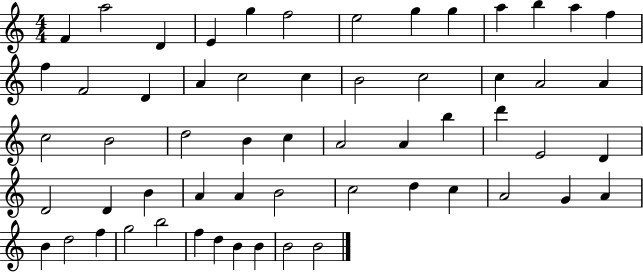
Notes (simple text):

F4/q A5/h D4/q E4/q G5/q F5/h E5/h G5/q G5/q A5/q B5/q A5/q F5/q F5/q F4/h D4/q A4/q C5/h C5/q B4/h C5/h C5/q A4/h A4/q C5/h B4/h D5/h B4/q C5/q A4/h A4/q B5/q D6/q E4/h D4/q D4/h D4/q B4/q A4/q A4/q B4/h C5/h D5/q C5/q A4/h G4/q A4/q B4/q D5/h F5/q G5/h B5/h F5/q D5/q B4/q B4/q B4/h B4/h